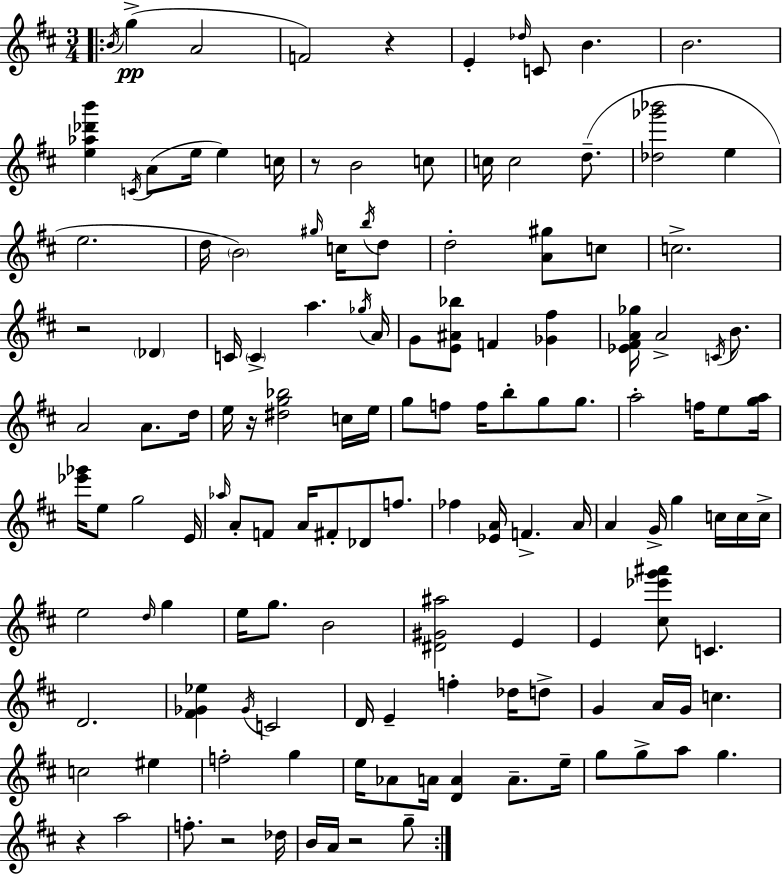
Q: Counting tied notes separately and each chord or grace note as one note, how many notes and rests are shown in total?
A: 136